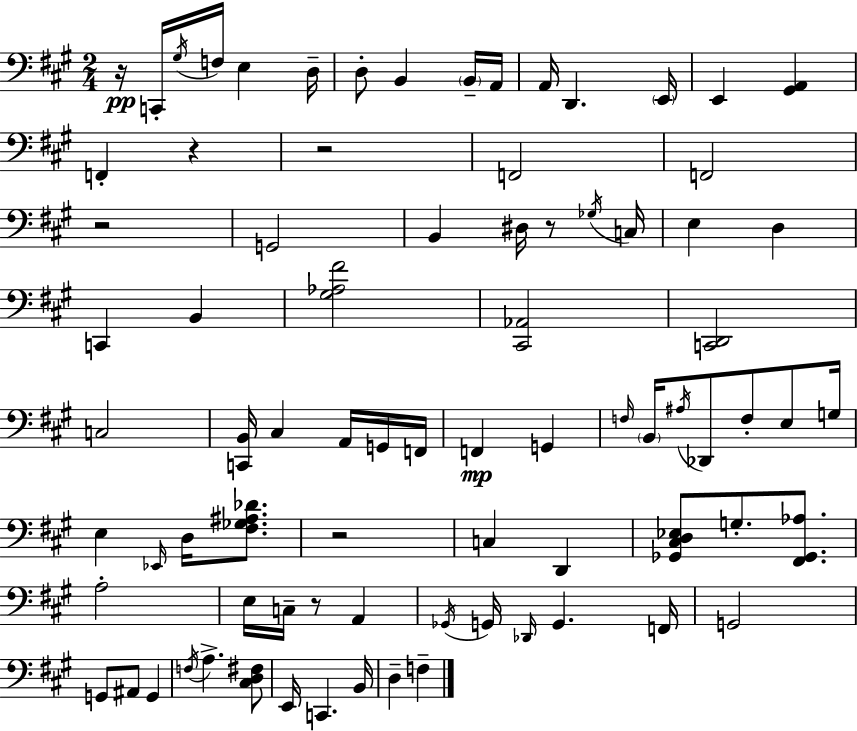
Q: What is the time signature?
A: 2/4